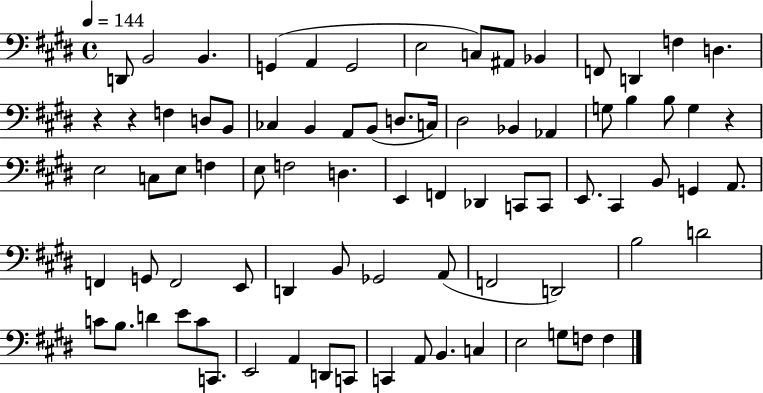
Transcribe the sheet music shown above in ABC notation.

X:1
T:
M:C
L:1/8
Q:1/4=144
K:E clef=bass
=D,, B,,4 B,,3 | (=G,,2 A,,2 =G,,4 | E,4 =C,) ^A,, _B,,2 | =F,, =D,,2 =F,2 =D,3 |
z2 z2 =F,2 =D, B,, | _C,2 B,,2 A,, (B,, =D,3/2 =C,/2) | D,4 _B,,2 _A,,2 | =G, B,2 B, =G,2 z2 |
E,4 =C, E, =F,2 | E, =F,4 =D,3 | E,,2 =F,,2 _D,,2 =C,, =C,, | E,,3/2 C,,2 B,, =G,,2 A,,3/2 |
=F,,2 =G,, =F,,4 E,, | =D,,2 B,, _G,,4 (A,, | =F,,4 =D,,4) | B,4 =D4 |
=C B,3/2 =D2 E =C =C,,3/2 | E,,4 A,,2 =D,, =C,, | =C,,2 A,, B,,3 =C,2 | E,4 =G, =F, =F,2 |]